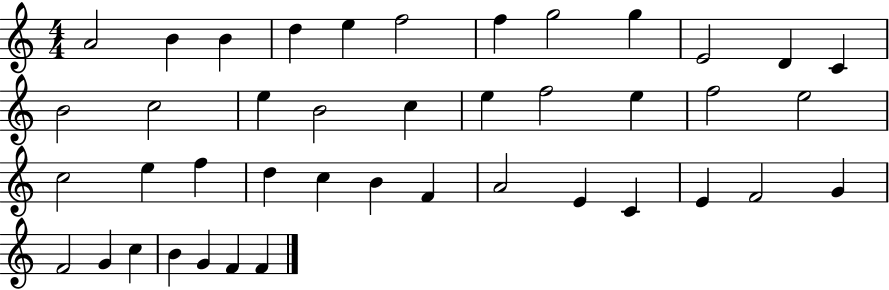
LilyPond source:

{
  \clef treble
  \numericTimeSignature
  \time 4/4
  \key c \major
  a'2 b'4 b'4 | d''4 e''4 f''2 | f''4 g''2 g''4 | e'2 d'4 c'4 | \break b'2 c''2 | e''4 b'2 c''4 | e''4 f''2 e''4 | f''2 e''2 | \break c''2 e''4 f''4 | d''4 c''4 b'4 f'4 | a'2 e'4 c'4 | e'4 f'2 g'4 | \break f'2 g'4 c''4 | b'4 g'4 f'4 f'4 | \bar "|."
}